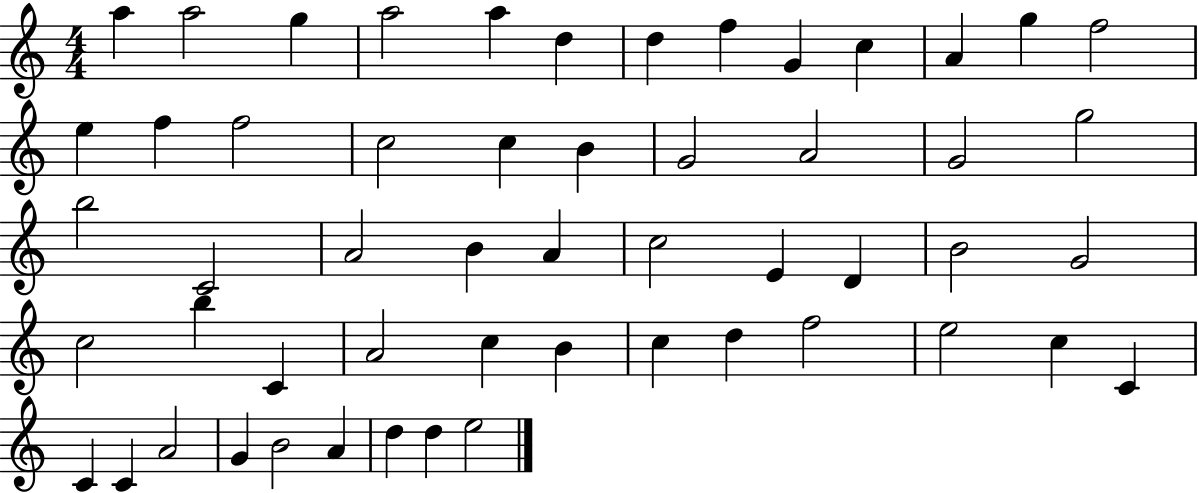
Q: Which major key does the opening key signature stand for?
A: C major